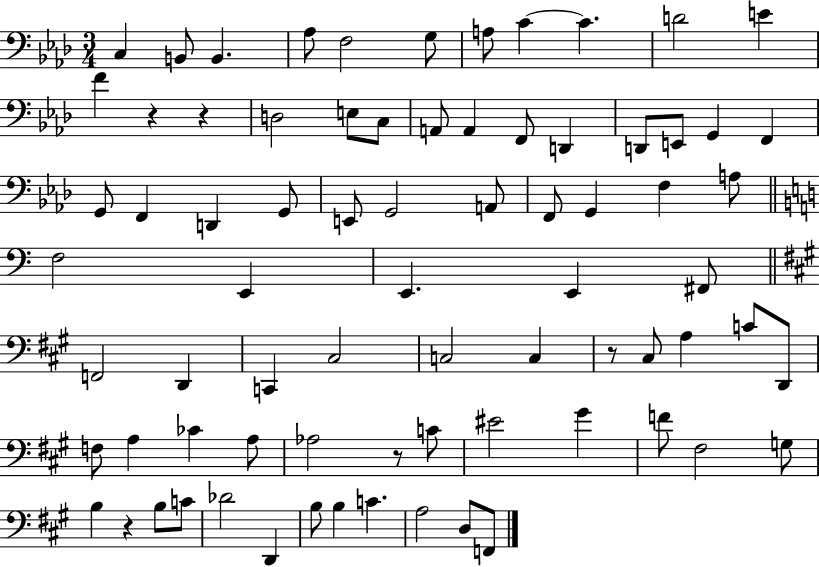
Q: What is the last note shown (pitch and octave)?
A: F2